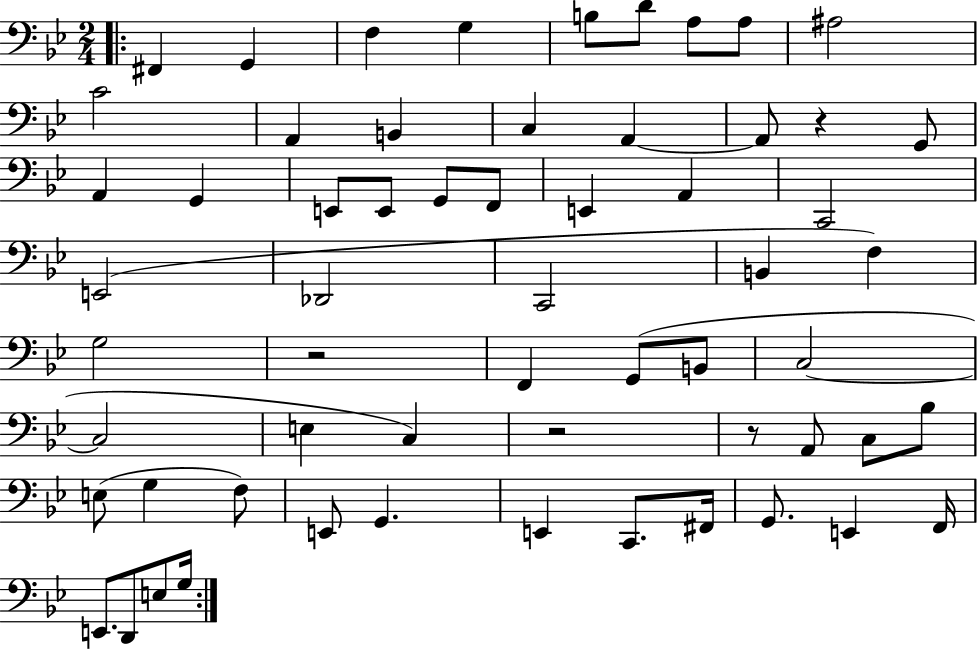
X:1
T:
M:2/4
L:1/8
K:Bb clef=bass
|: ^F,,2 G,,2 | F,2 G,2 | =B, D A, A, | ^A,4 |
C4 | A,,2 =B,,2 | C,2 A,,2- | A,, z2 G,, |
A,,2 G,,2 | =E,, =E,, G,, F,, | =E,,2 A,,2 | C,,4 |
(=E,,4 | _D,,4 | C,,4 | =B,,2 F,2) |
G,4 | z4 | F,,2 (G,, =B,, | C,4- |
C,4 | =E,2 C,2) | z4 | z A,, C, B, |
(=E, G,2 F,) | =E,, G,,3 | =E,,2 C,,3/2 ^F,,/2 | G,,3/2 =E,,2 F,,/2 |
=E,,3/2 D,, =E, G,/2 :|